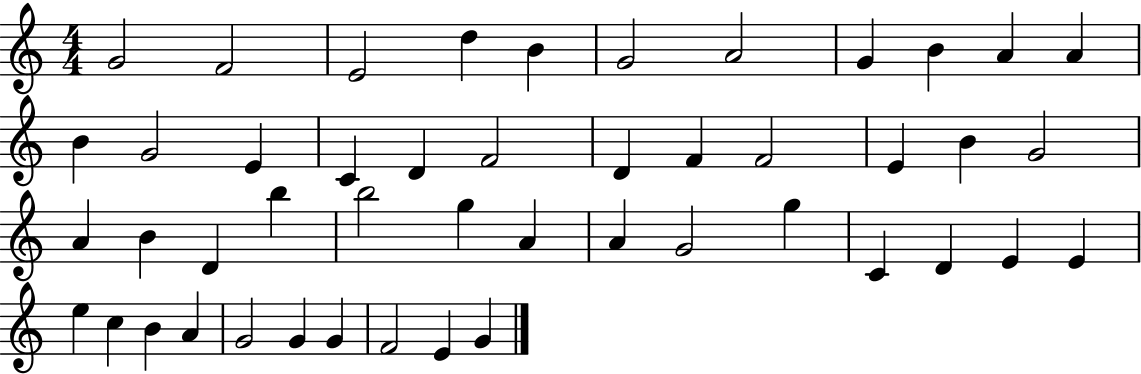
{
  \clef treble
  \numericTimeSignature
  \time 4/4
  \key c \major
  g'2 f'2 | e'2 d''4 b'4 | g'2 a'2 | g'4 b'4 a'4 a'4 | \break b'4 g'2 e'4 | c'4 d'4 f'2 | d'4 f'4 f'2 | e'4 b'4 g'2 | \break a'4 b'4 d'4 b''4 | b''2 g''4 a'4 | a'4 g'2 g''4 | c'4 d'4 e'4 e'4 | \break e''4 c''4 b'4 a'4 | g'2 g'4 g'4 | f'2 e'4 g'4 | \bar "|."
}